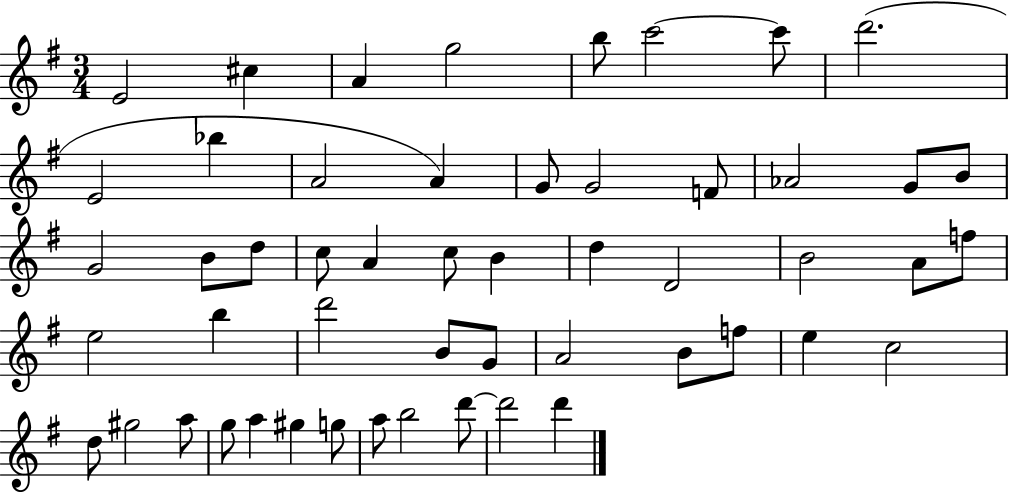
{
  \clef treble
  \numericTimeSignature
  \time 3/4
  \key g \major
  e'2 cis''4 | a'4 g''2 | b''8 c'''2~ c'''8 | d'''2.( | \break e'2 bes''4 | a'2 a'4) | g'8 g'2 f'8 | aes'2 g'8 b'8 | \break g'2 b'8 d''8 | c''8 a'4 c''8 b'4 | d''4 d'2 | b'2 a'8 f''8 | \break e''2 b''4 | d'''2 b'8 g'8 | a'2 b'8 f''8 | e''4 c''2 | \break d''8 gis''2 a''8 | g''8 a''4 gis''4 g''8 | a''8 b''2 d'''8~ | d'''2 d'''4 | \break \bar "|."
}